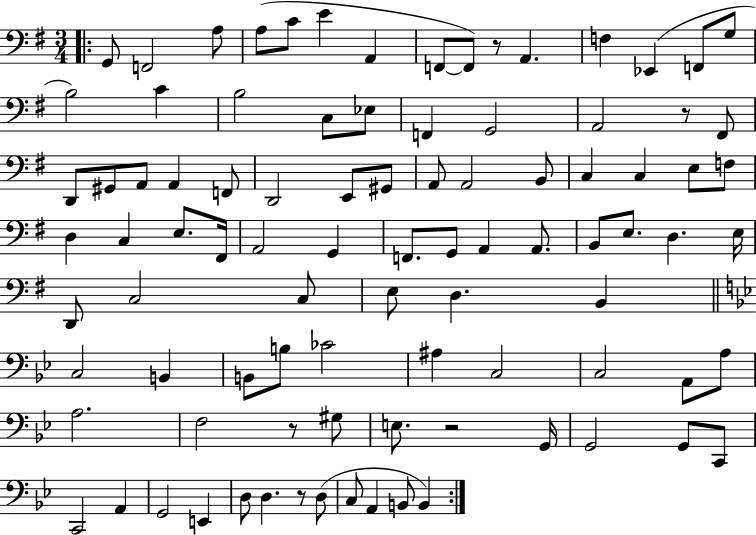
G2/e F2/h A3/e A3/e C4/e E4/q A2/q F2/e F2/e R/e A2/q. F3/q Eb2/q F2/e G3/e B3/h C4/q B3/h C3/e Eb3/e F2/q G2/h A2/h R/e F#2/e D2/e G#2/e A2/e A2/q F2/e D2/h E2/e G#2/e A2/e A2/h B2/e C3/q C3/q E3/e F3/e D3/q C3/q E3/e. F#2/s A2/h G2/q F2/e. G2/e A2/q A2/e. B2/e E3/e. D3/q. E3/s D2/e C3/h C3/e E3/e D3/q. B2/q C3/h B2/q B2/e B3/e Cb4/h A#3/q C3/h C3/h A2/e A3/e A3/h. F3/h R/e G#3/e E3/e. R/h G2/s G2/h G2/e C2/e C2/h A2/q G2/h E2/q D3/e D3/q. R/e D3/e C3/e A2/q B2/e B2/q